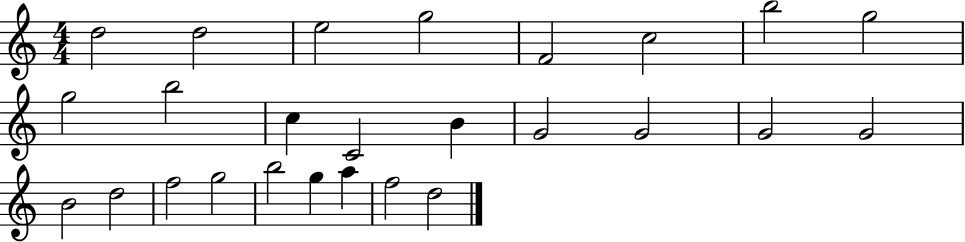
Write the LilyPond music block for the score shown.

{
  \clef treble
  \numericTimeSignature
  \time 4/4
  \key c \major
  d''2 d''2 | e''2 g''2 | f'2 c''2 | b''2 g''2 | \break g''2 b''2 | c''4 c'2 b'4 | g'2 g'2 | g'2 g'2 | \break b'2 d''2 | f''2 g''2 | b''2 g''4 a''4 | f''2 d''2 | \break \bar "|."
}